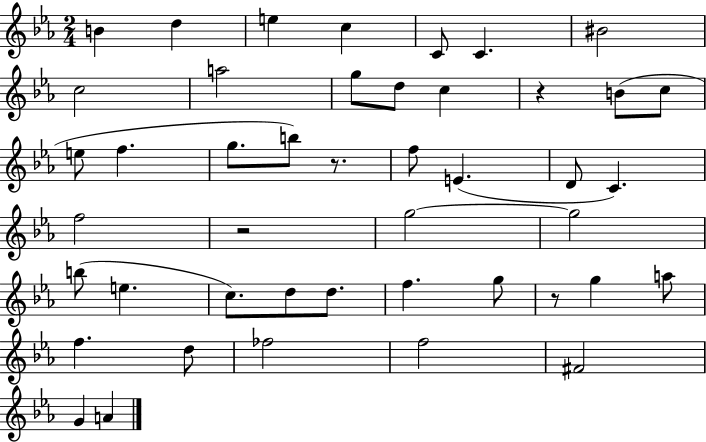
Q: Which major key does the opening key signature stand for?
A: Eb major